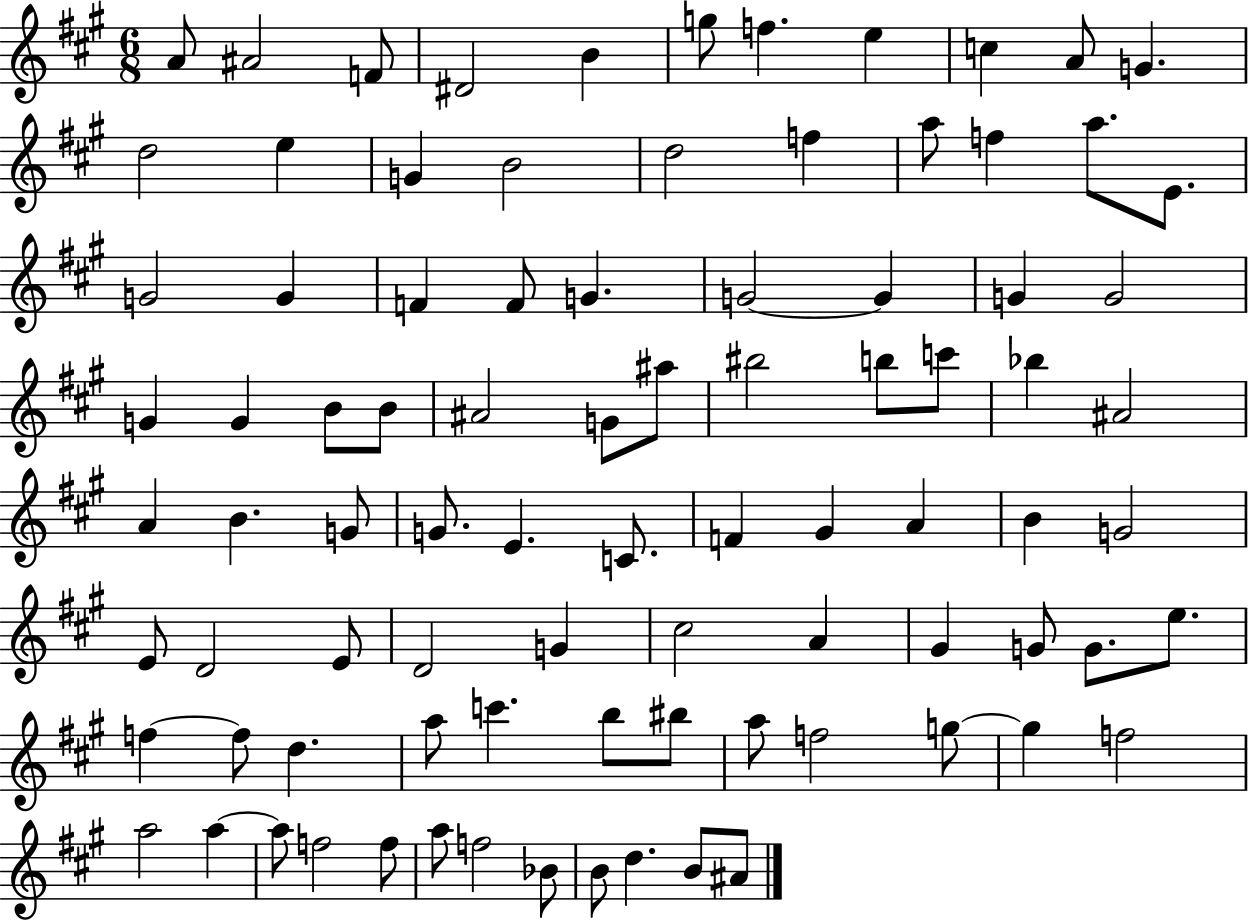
{
  \clef treble
  \numericTimeSignature
  \time 6/8
  \key a \major
  a'8 ais'2 f'8 | dis'2 b'4 | g''8 f''4. e''4 | c''4 a'8 g'4. | \break d''2 e''4 | g'4 b'2 | d''2 f''4 | a''8 f''4 a''8. e'8. | \break g'2 g'4 | f'4 f'8 g'4. | g'2~ g'4 | g'4 g'2 | \break g'4 g'4 b'8 b'8 | ais'2 g'8 ais''8 | bis''2 b''8 c'''8 | bes''4 ais'2 | \break a'4 b'4. g'8 | g'8. e'4. c'8. | f'4 gis'4 a'4 | b'4 g'2 | \break e'8 d'2 e'8 | d'2 g'4 | cis''2 a'4 | gis'4 g'8 g'8. e''8. | \break f''4~ f''8 d''4. | a''8 c'''4. b''8 bis''8 | a''8 f''2 g''8~ | g''4 f''2 | \break a''2 a''4~ | a''8 f''2 f''8 | a''8 f''2 bes'8 | b'8 d''4. b'8 ais'8 | \break \bar "|."
}